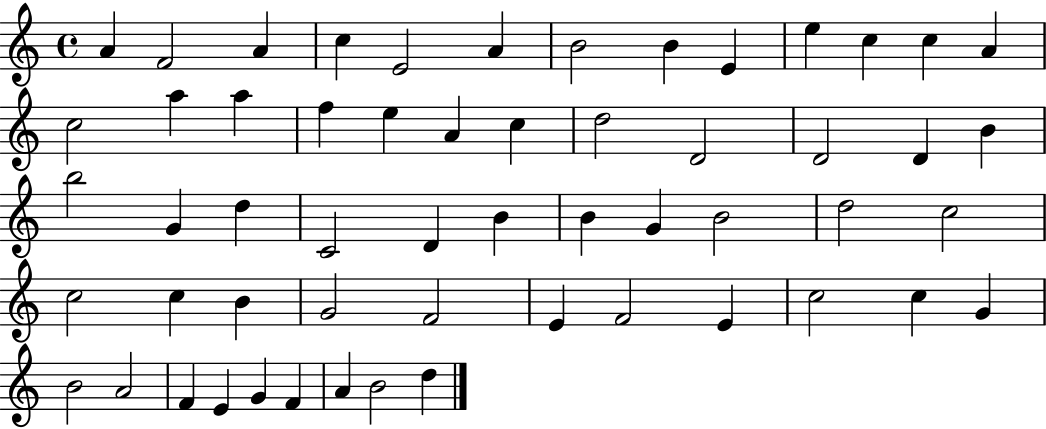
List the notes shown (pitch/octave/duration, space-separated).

A4/q F4/h A4/q C5/q E4/h A4/q B4/h B4/q E4/q E5/q C5/q C5/q A4/q C5/h A5/q A5/q F5/q E5/q A4/q C5/q D5/h D4/h D4/h D4/q B4/q B5/h G4/q D5/q C4/h D4/q B4/q B4/q G4/q B4/h D5/h C5/h C5/h C5/q B4/q G4/h F4/h E4/q F4/h E4/q C5/h C5/q G4/q B4/h A4/h F4/q E4/q G4/q F4/q A4/q B4/h D5/q